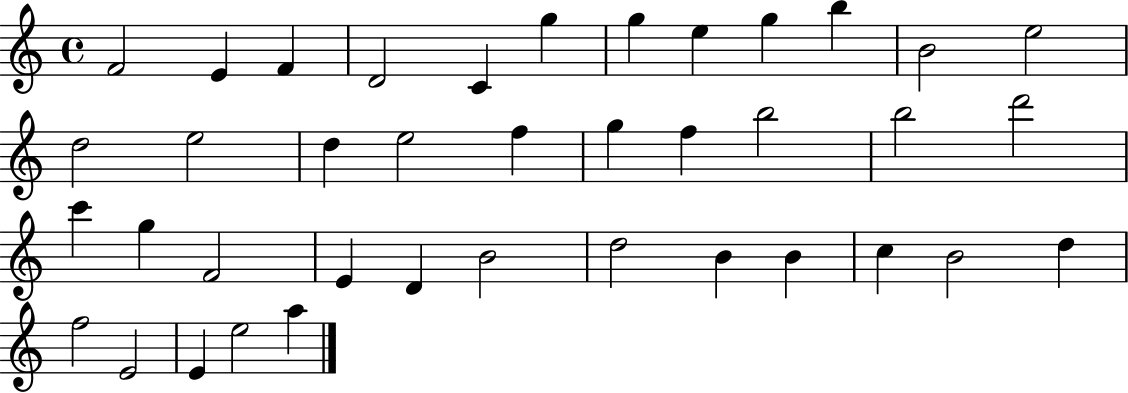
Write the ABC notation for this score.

X:1
T:
M:C
L:1/8
K:C
F4 E2 F2 | D4 C2 g2 | g2 e2 g2 b2 | B4 e4 |
d4 e4 | d2 e4 f2 | g2 f2 b4 | b4 d'4 |
c'2 g2 F4 | E2 D2 B4 | d4 B2 B2 | c2 B4 d2 |
f4 E4 | E2 e4 a2 |]